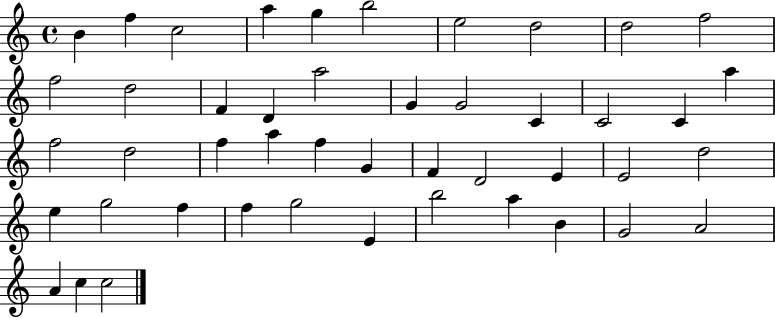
B4/q F5/q C5/h A5/q G5/q B5/h E5/h D5/h D5/h F5/h F5/h D5/h F4/q D4/q A5/h G4/q G4/h C4/q C4/h C4/q A5/q F5/h D5/h F5/q A5/q F5/q G4/q F4/q D4/h E4/q E4/h D5/h E5/q G5/h F5/q F5/q G5/h E4/q B5/h A5/q B4/q G4/h A4/h A4/q C5/q C5/h